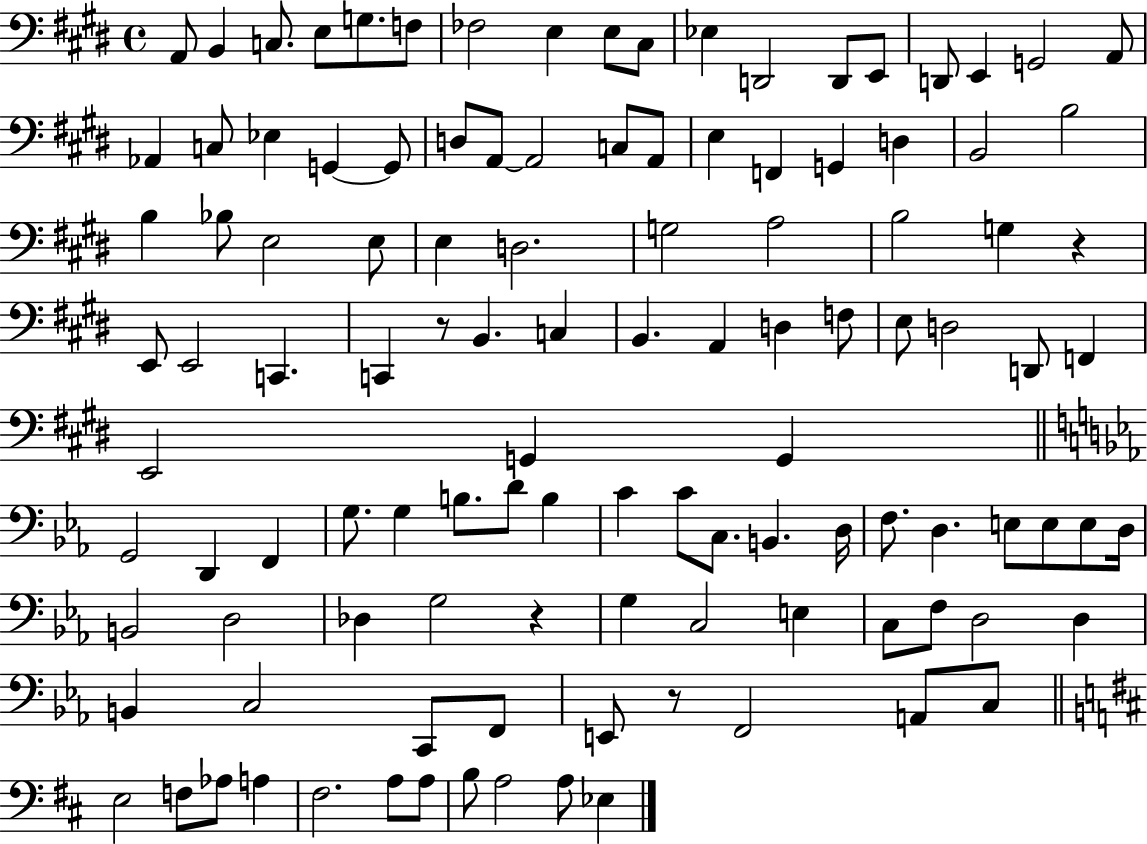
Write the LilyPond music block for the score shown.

{
  \clef bass
  \time 4/4
  \defaultTimeSignature
  \key e \major
  a,8 b,4 c8. e8 g8. f8 | fes2 e4 e8 cis8 | ees4 d,2 d,8 e,8 | d,8 e,4 g,2 a,8 | \break aes,4 c8 ees4 g,4~ g,8 | d8 a,8~ a,2 c8 a,8 | e4 f,4 g,4 d4 | b,2 b2 | \break b4 bes8 e2 e8 | e4 d2. | g2 a2 | b2 g4 r4 | \break e,8 e,2 c,4. | c,4 r8 b,4. c4 | b,4. a,4 d4 f8 | e8 d2 d,8 f,4 | \break e,2 g,4 g,4 | \bar "||" \break \key ees \major g,2 d,4 f,4 | g8. g4 b8. d'8 b4 | c'4 c'8 c8. b,4. d16 | f8. d4. e8 e8 e8 d16 | \break b,2 d2 | des4 g2 r4 | g4 c2 e4 | c8 f8 d2 d4 | \break b,4 c2 c,8 f,8 | e,8 r8 f,2 a,8 c8 | \bar "||" \break \key b \minor e2 f8 aes8 a4 | fis2. a8 a8 | b8 a2 a8 ees4 | \bar "|."
}